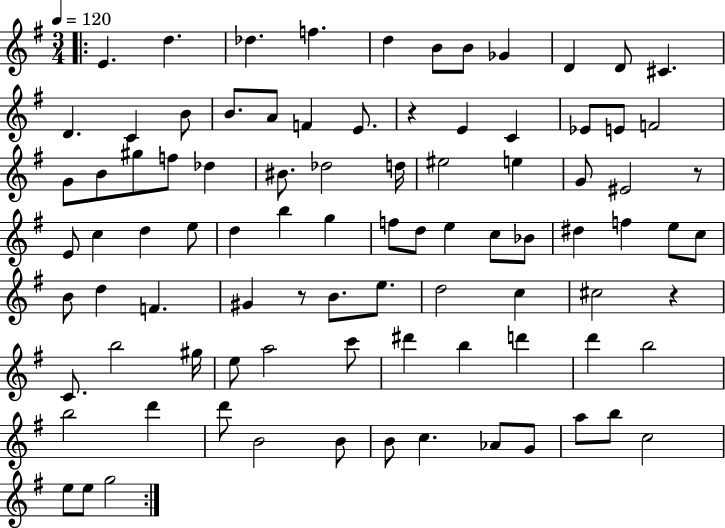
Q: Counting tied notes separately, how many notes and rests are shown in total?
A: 90